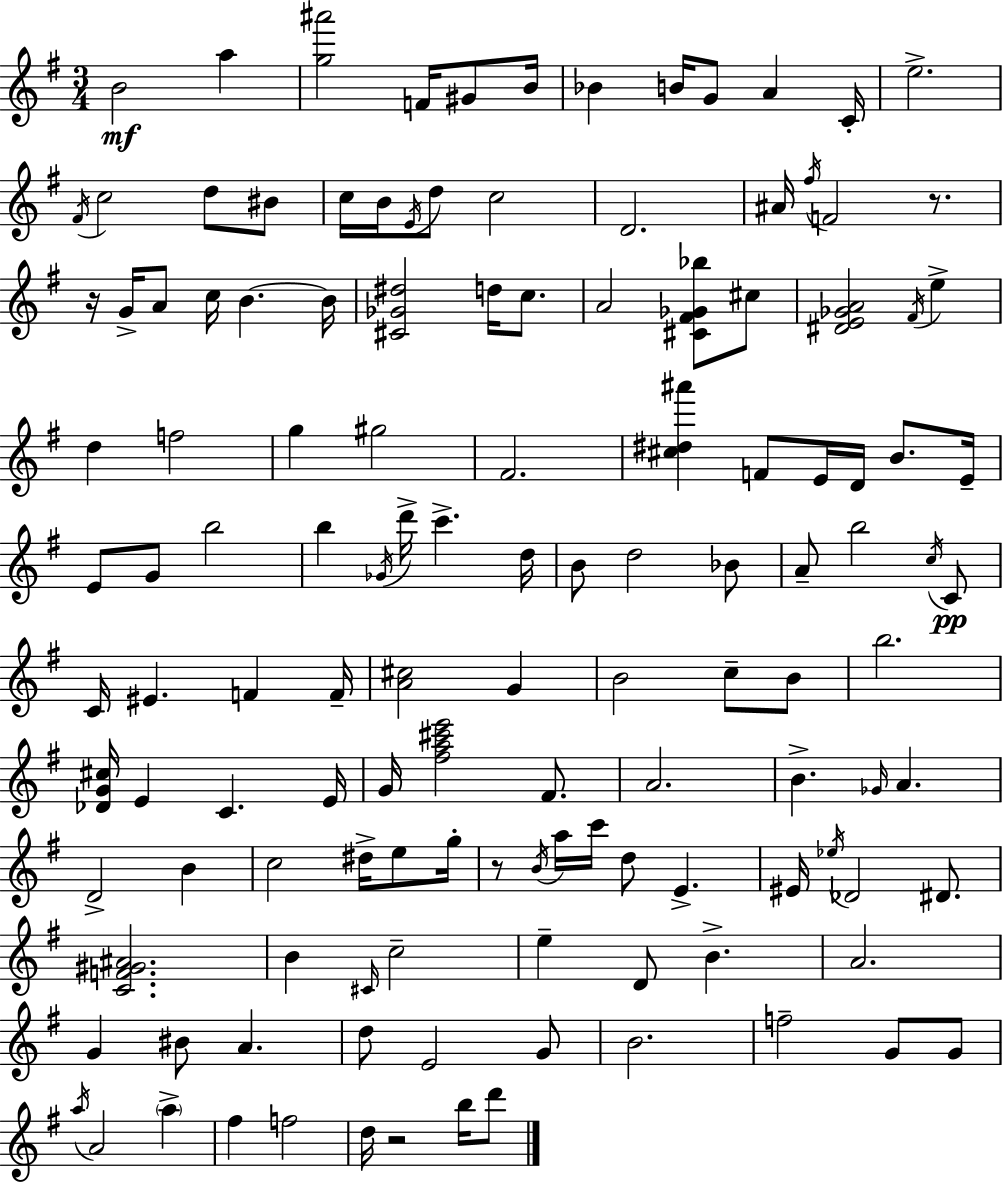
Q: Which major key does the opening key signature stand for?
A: G major